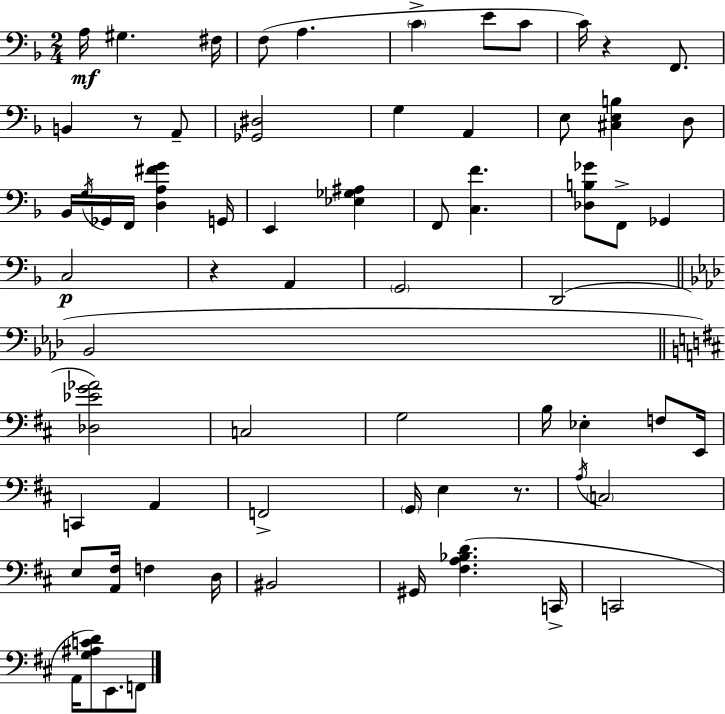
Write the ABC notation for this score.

X:1
T:
M:2/4
L:1/8
K:Dm clef=bass
!mf!A,/2 ^G,3 ^F,/2 | (F, A,3 | !accent!C2 E C | C/2) z2 F,,3/2 |
=B,,2 z !tenuto!A,, | [_G,,^D,]4 | G,2 A,,2 | E, [^C,E,=B,]2 D, |
B,,/2 {/G,/2} _G,,/2 F,,/2 [D,A,^F=G]2 =G,,/2 | E,,2 [_E,_G,^A,]2 | F,, [C,F]3 | [_D,=B,_G] !accent!F,, _G,,2 |
!p!C,4 | z2 A,,2 | G,,4 | (D,,4 ||
K:Ab clef=bass
B,,4 ||
K:D clef=bass
[_D,_EG_A]4) | =C,4 | G,4 | B,/2 ._E,2 =F, =E,,/2 |
=C,,2 A,,2 | !accent!=F,,4 | G,,/2 E,2 z3/2 | {/A,/2} =C,4 |
E, [A,,F,]/2 =F,2 D,/2 | ^B,,4 | ^G,,/2 ([F,A,_B,D]3 !accent!=C,,/2 | =C,,4 |
A,,/2 [G,^A,=CD]) E,,3/2 =F,, |]